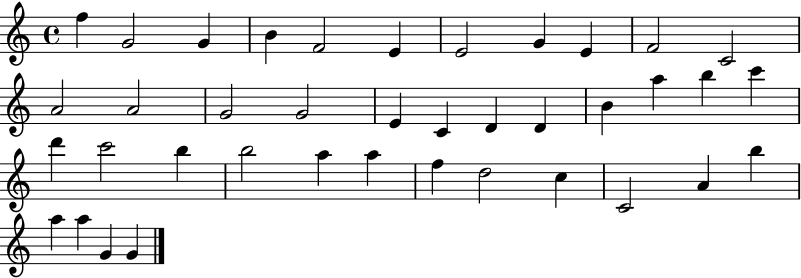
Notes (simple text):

F5/q G4/h G4/q B4/q F4/h E4/q E4/h G4/q E4/q F4/h C4/h A4/h A4/h G4/h G4/h E4/q C4/q D4/q D4/q B4/q A5/q B5/q C6/q D6/q C6/h B5/q B5/h A5/q A5/q F5/q D5/h C5/q C4/h A4/q B5/q A5/q A5/q G4/q G4/q